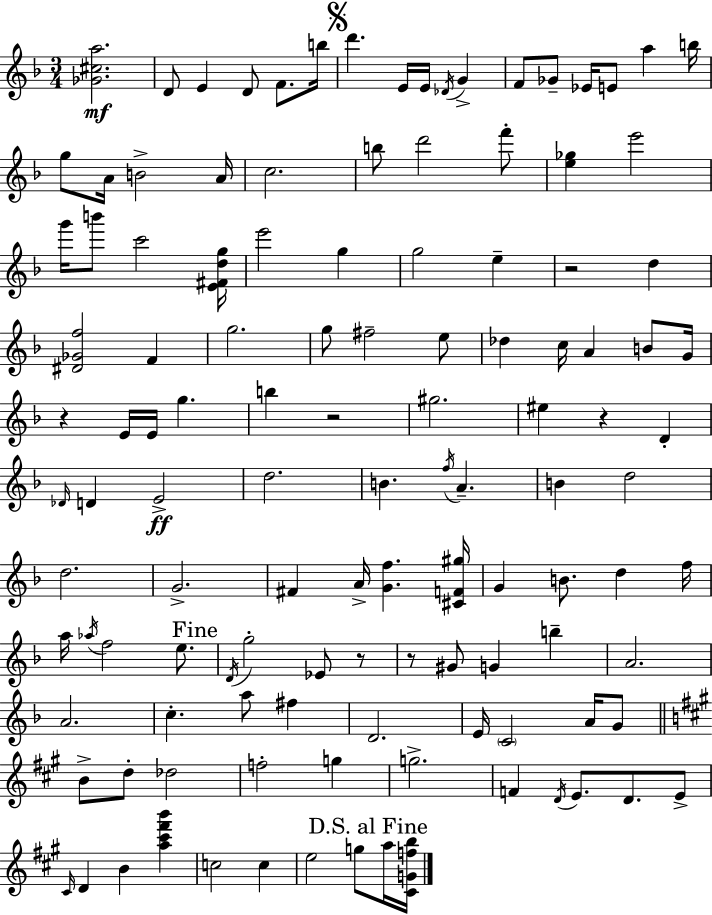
X:1
T:
M:3/4
L:1/8
K:Dm
!mf![_G^ca]6 | D E2 D F3/2 =b/2 !segno!| d'3 E/2 E/2 {/_D/2} !accent!G2 | F !tenuto!_G _E/2 =E a2 =b/2 |
g A/2 !accent!=B4 A/2 | c6 | =b d'4 .f' | [e_g]2 e'4 |
g'/2 =b' c'4 [E^Fdg]/2 | e'4 g2 | g4 !tenuto!e2 | z4 d2 |
[^D_Gf]4 F2 | g6 | g !tenuto!^f4 e | _d2 c/2 A2 =B G/2 |
z2 E/2 E/2 g3 | =b2 z4 | ^g6 | ^e2 z2 .D2 |
{_D/2} =D2 !ff!!accent!E4 | d6 | =B3 {/f/2} !tenuto!A3 | =B2 d4 |
d6 | !accent!G6 | ^F2 !accent!A/2 [G=f]3 [^C=F^g]/2 | G2 =B3/2 d2 f/2 |
a/2 {/_a/2} f4 e3/2 "^Fine"| {/D/2} .g4 _E z | z ^G =G2 !tenuto!=b2 | A6 |
A6 | .c3 a ^f2 | D6 | E/2 C4 A/2 G ||
K:A
!accent!B .d _d4 | .=f4 =g2 | !accent!=g6 | =F2 {/D/2} E3/2 D3/2 !accent!E |
{C/2} D2 B2 [ac'f'b']2 | =c4 =c2 | e4 =g a/2 [C=G=fb]/2 "^D.S. al Fine"|]